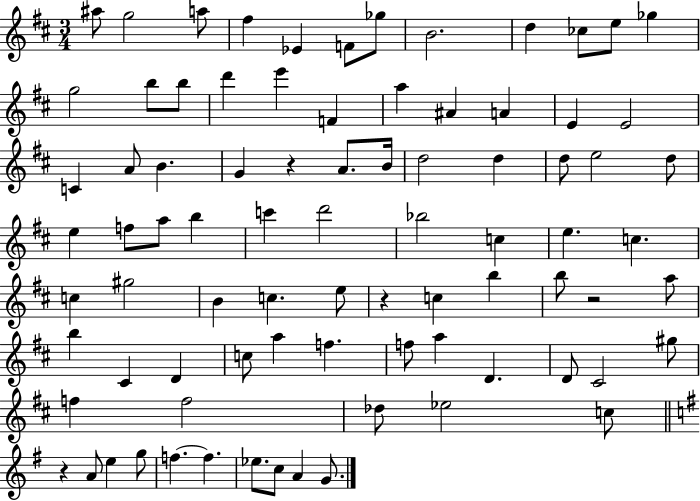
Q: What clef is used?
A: treble